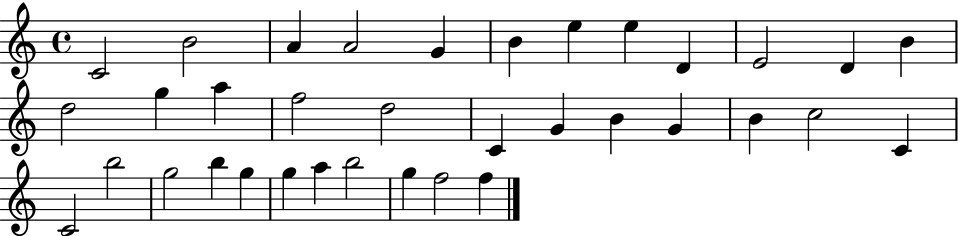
C4/h B4/h A4/q A4/h G4/q B4/q E5/q E5/q D4/q E4/h D4/q B4/q D5/h G5/q A5/q F5/h D5/h C4/q G4/q B4/q G4/q B4/q C5/h C4/q C4/h B5/h G5/h B5/q G5/q G5/q A5/q B5/h G5/q F5/h F5/q